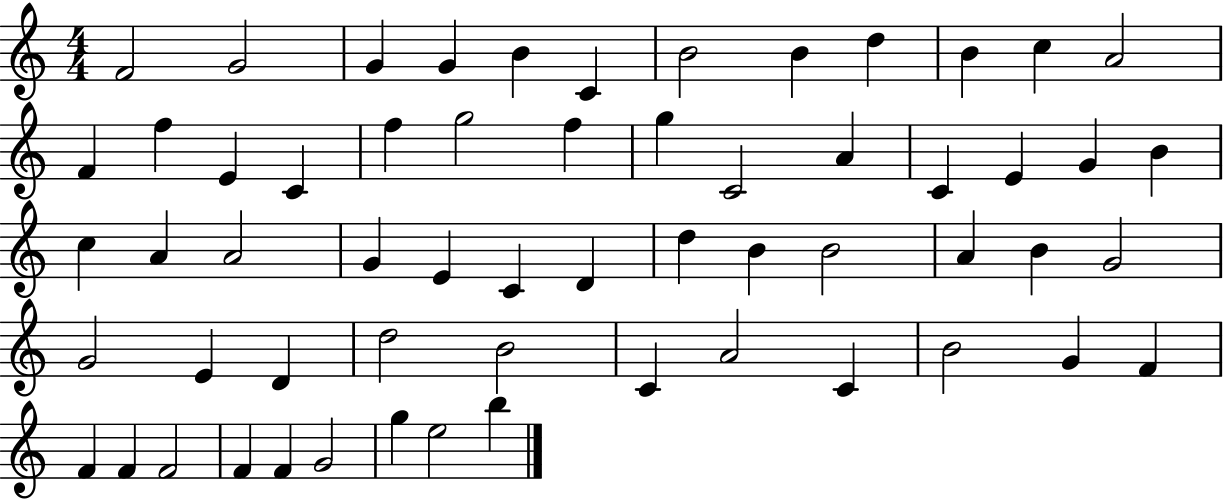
F4/h G4/h G4/q G4/q B4/q C4/q B4/h B4/q D5/q B4/q C5/q A4/h F4/q F5/q E4/q C4/q F5/q G5/h F5/q G5/q C4/h A4/q C4/q E4/q G4/q B4/q C5/q A4/q A4/h G4/q E4/q C4/q D4/q D5/q B4/q B4/h A4/q B4/q G4/h G4/h E4/q D4/q D5/h B4/h C4/q A4/h C4/q B4/h G4/q F4/q F4/q F4/q F4/h F4/q F4/q G4/h G5/q E5/h B5/q